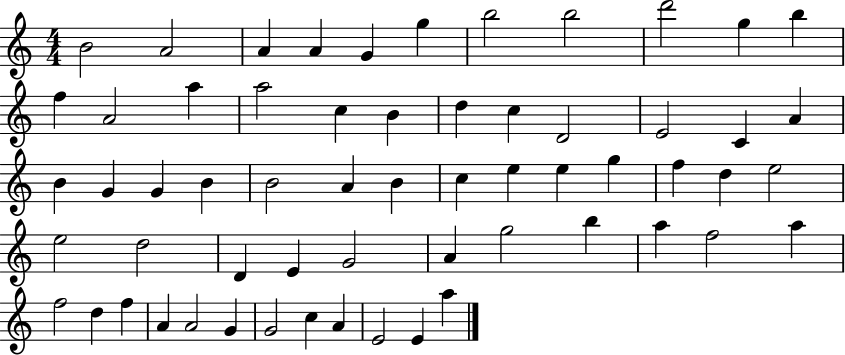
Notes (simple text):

B4/h A4/h A4/q A4/q G4/q G5/q B5/h B5/h D6/h G5/q B5/q F5/q A4/h A5/q A5/h C5/q B4/q D5/q C5/q D4/h E4/h C4/q A4/q B4/q G4/q G4/q B4/q B4/h A4/q B4/q C5/q E5/q E5/q G5/q F5/q D5/q E5/h E5/h D5/h D4/q E4/q G4/h A4/q G5/h B5/q A5/q F5/h A5/q F5/h D5/q F5/q A4/q A4/h G4/q G4/h C5/q A4/q E4/h E4/q A5/q